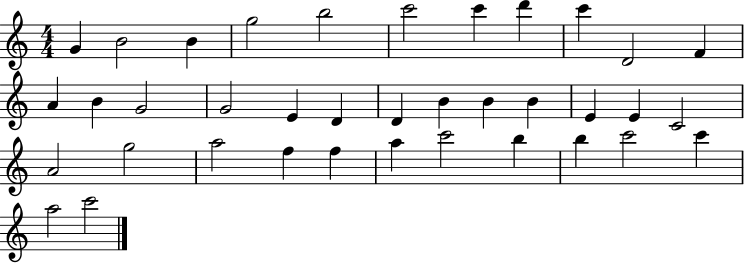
X:1
T:
M:4/4
L:1/8
K:C
G2 B4 B2 | g4 b4 | c'4 c'2 d'2 | c'2 D4 F2 |
A2 B2 G4 | G4 E2 D2 | D2 B2 B2 B2 | E2 E2 C4 |
A4 g4 | a4 f2 f2 | a2 c'4 b2 | b2 c'4 c'2 |
a4 c'4 |]